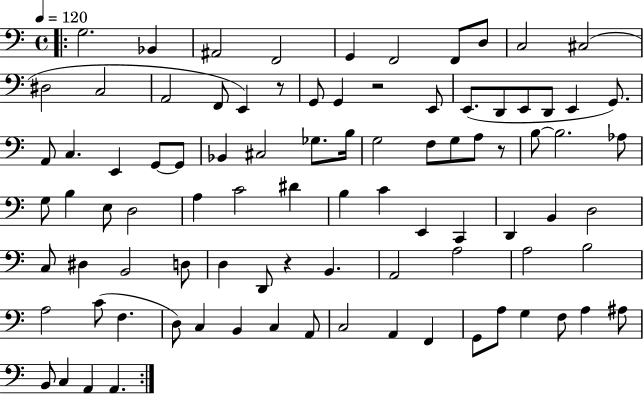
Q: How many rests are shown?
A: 4